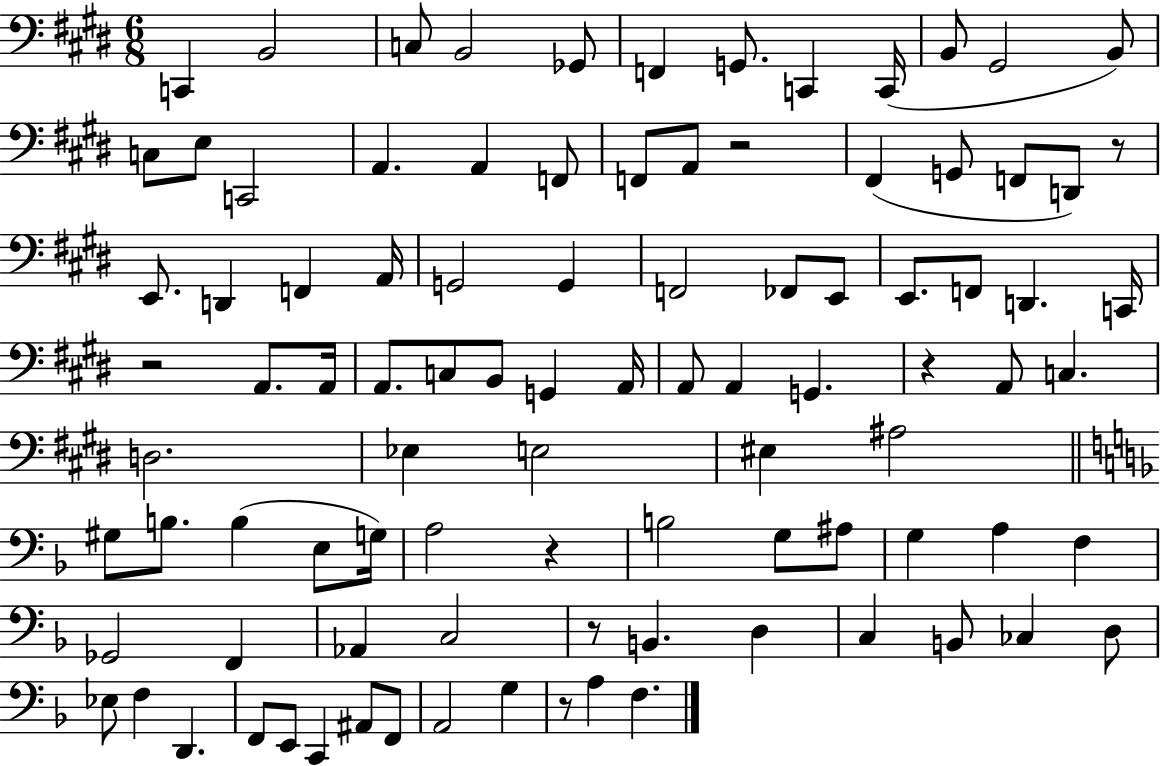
{
  \clef bass
  \numericTimeSignature
  \time 6/8
  \key e \major
  c,4 b,2 | c8 b,2 ges,8 | f,4 g,8. c,4 c,16( | b,8 gis,2 b,8) | \break c8 e8 c,2 | a,4. a,4 f,8 | f,8 a,8 r2 | fis,4( g,8 f,8 d,8) r8 | \break e,8. d,4 f,4 a,16 | g,2 g,4 | f,2 fes,8 e,8 | e,8. f,8 d,4. c,16 | \break r2 a,8. a,16 | a,8. c8 b,8 g,4 a,16 | a,8 a,4 g,4. | r4 a,8 c4. | \break d2. | ees4 e2 | eis4 ais2 | \bar "||" \break \key f \major gis8 b8. b4( e8 g16) | a2 r4 | b2 g8 ais8 | g4 a4 f4 | \break ges,2 f,4 | aes,4 c2 | r8 b,4. d4 | c4 b,8 ces4 d8 | \break ees8 f4 d,4. | f,8 e,8 c,4 ais,8 f,8 | a,2 g4 | r8 a4 f4. | \break \bar "|."
}